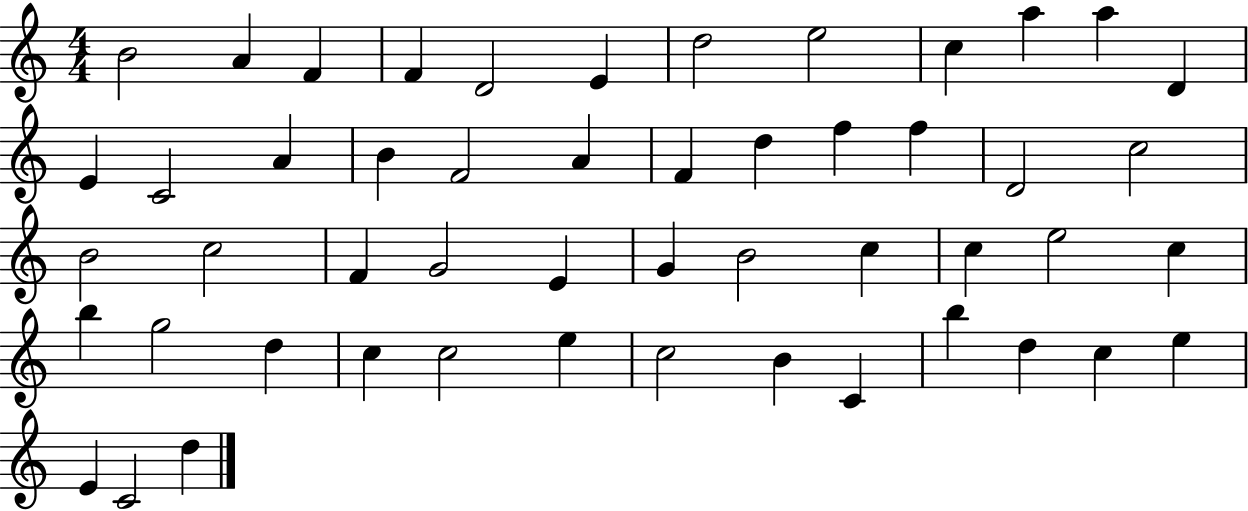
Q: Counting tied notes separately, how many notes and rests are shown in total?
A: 51